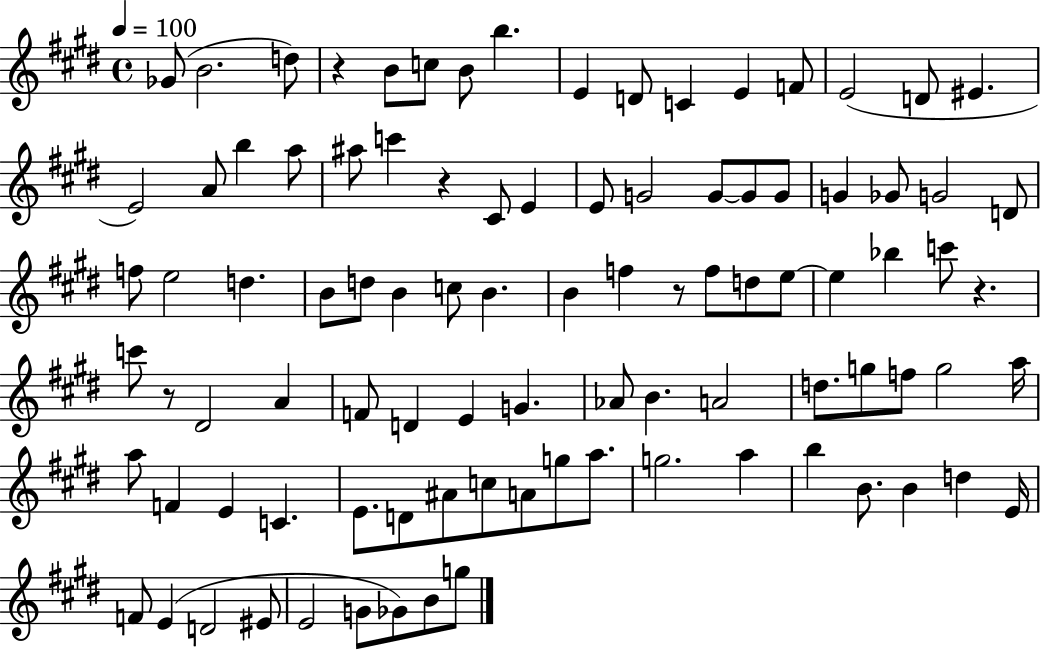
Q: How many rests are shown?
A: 5